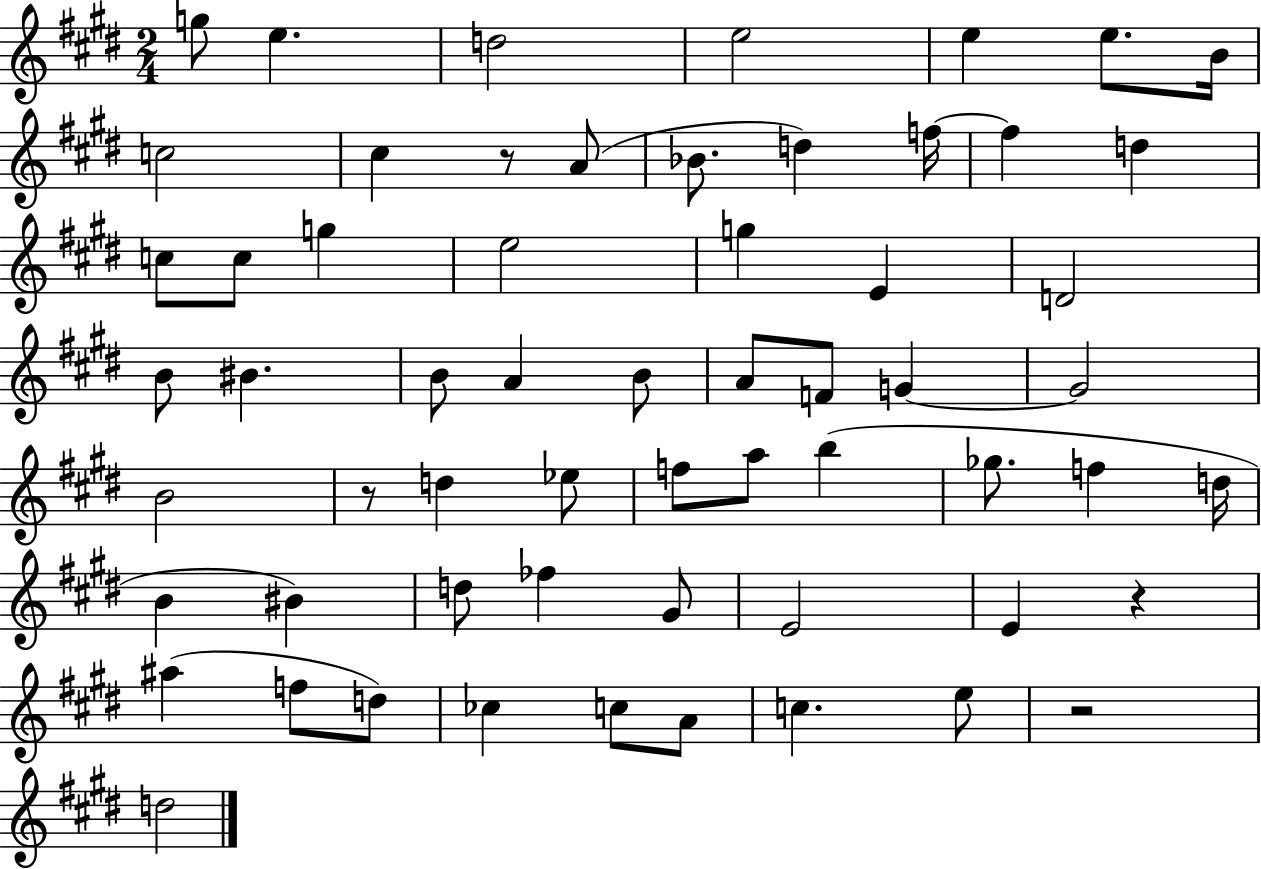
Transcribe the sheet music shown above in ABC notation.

X:1
T:
M:2/4
L:1/8
K:E
=g e3 | =d4 | e4 | e2 e3/2 B/2 |
=c4 | c2 z (A | _B3/2 =d2) =f/2- | =f2 =d2 |
=c =c =g2 | e4 | =g2 E2 | =D4 |
B ^B3 | B A2 B | A =F =G2- | =G4 |
B4 | z =d2 _e | =f a (b2 | _g3/2 =f2 =d/2 |
B2 ^B2) | =d _f2 G | E4 | E2 z2 |
(^a2 =f =d) | _c2 =c A | =c3 e | z4 |
=d4 |]